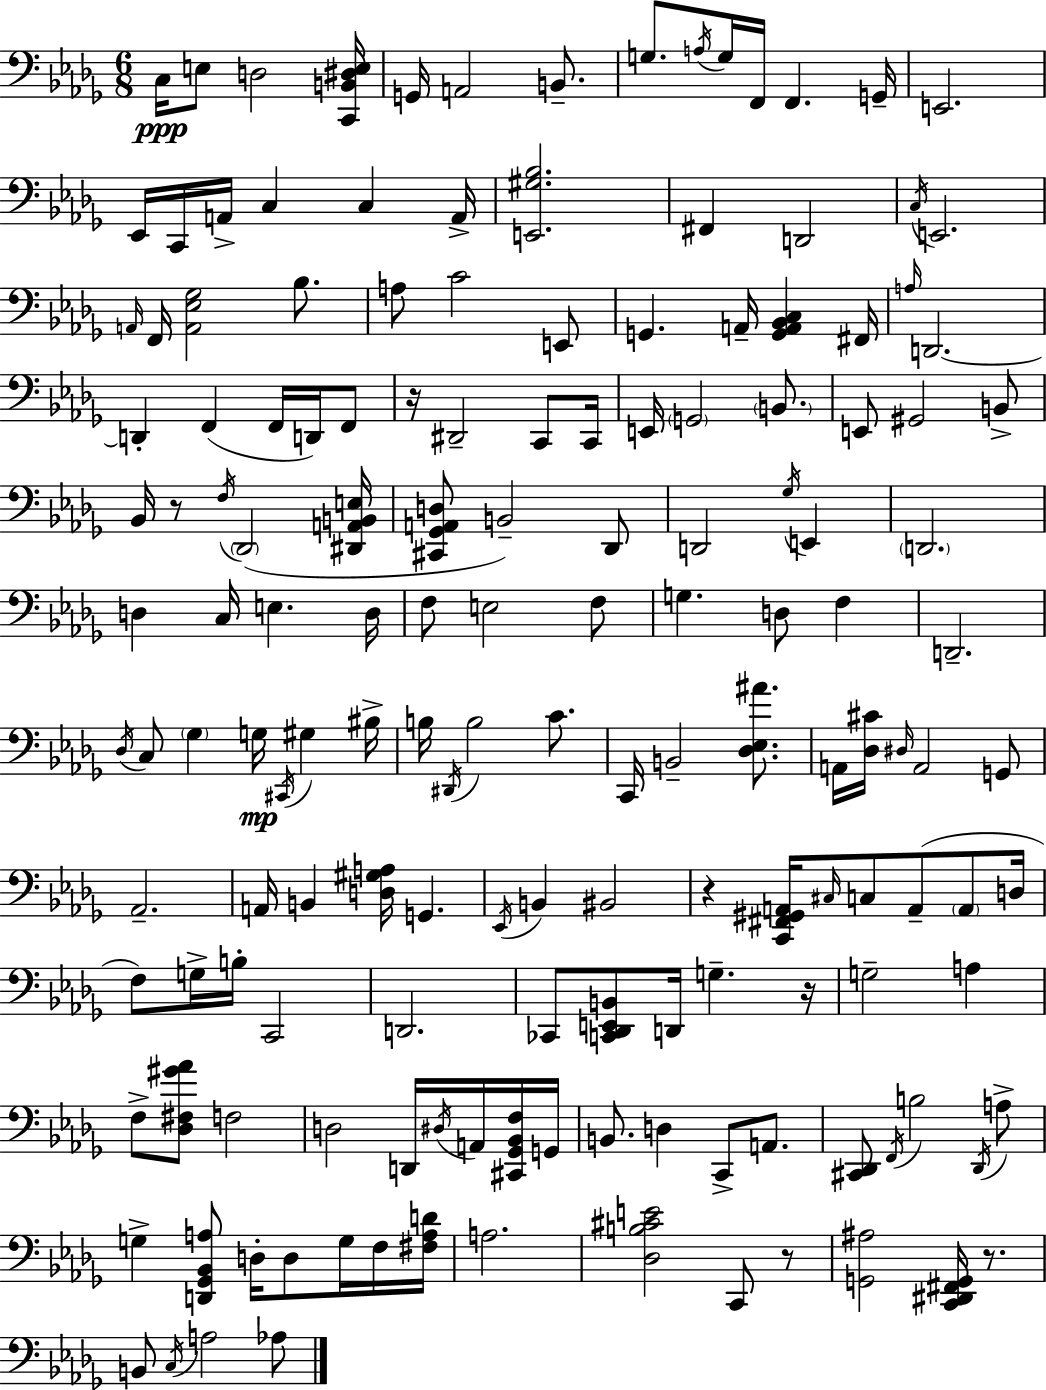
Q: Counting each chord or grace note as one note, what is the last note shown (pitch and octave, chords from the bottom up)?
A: Ab3